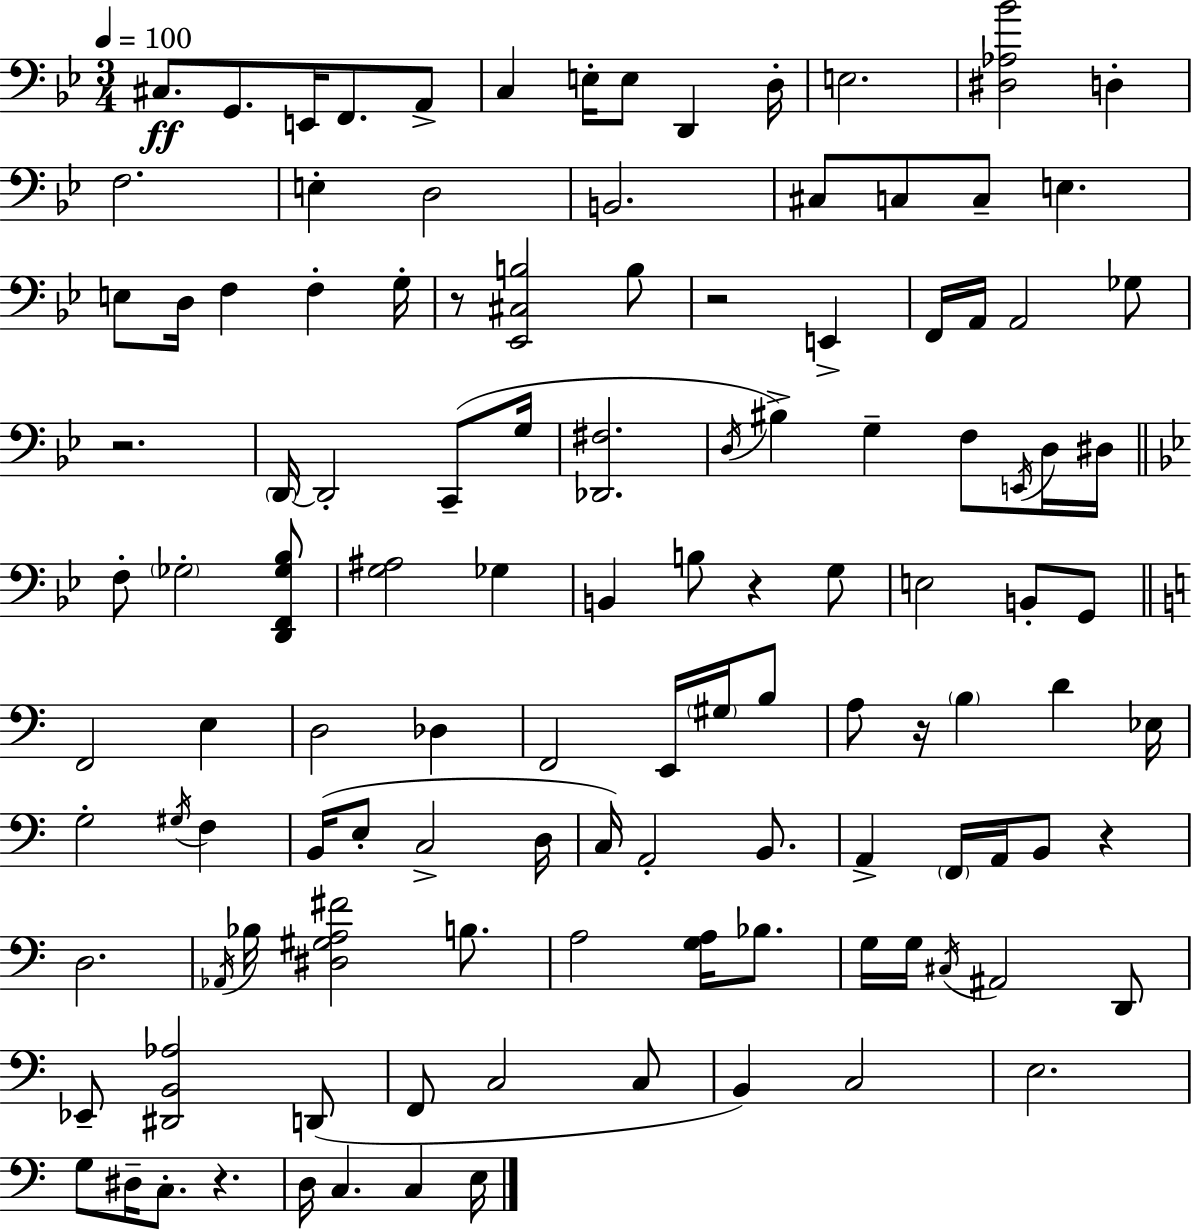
X:1
T:
M:3/4
L:1/8
Q:1/4=100
K:Bb clef=bass
!ff!^C,3/2 G,,3/2 =E,,/2 F,,3/2 !accent!A,, | C,2 .=E,/2 =E, D,,2 .D,/2 | =E,6 | [^D,_A,B]4 .=D,2 |
F,6 | .=E,2 D,4 | =B,,6 | ^C, =C, !tenuto!=C, =E,3 |
=E, D,/2 F,2 .F,2 .G,/2 | z [E,,^C,=B,]4 =B, | z4 !accent!=E,,2 | F,,/2 A,,/2 A,,4 _G, |
z6 | D,,/2- .D,,4 (!tenuto!C,, G,/2 | [_D,,^F,]6 | {/D,/2} !accent!^B,2) !tenuto!G,2 F, {/=E,,/2} D,/2 ^D,/2 ||
K:Bb clef=bass
.F, ._G,4 [D,,F,,_G,B,] | [G,^A,]4 _G,2 | =B,,2 =B, z2 G, | =E,4 .=B,, G,, ||
K:Am clef=bass
F,,4 E,2 | D,4 _D,2 | F,,4 E,,/2 ^G,/2 B, | A, z/2 B,2 D2 _E,/2 |
.G,4 {/^G,/2} F,2 | (B,,/2 .E, !accent!C,4 D,/2 | C,/2) .A,,4 B,,3/2 | !accent!A,,2 F,,/2 A,,/2 B,, z2 |
D,6 | {/_A,,/2} _B,/2 [^D,^G,=A,^F]4 =B,3/2 | A,4 [G,A,]/2 _B,3/2 | G,/2 G,/2 {/^C,/2} ^A,,4 D,, |
!tenuto!_E,, [^D,,B,,_A,]4 (=D,, | F,, C,4 C, | B,,2) C,4 | E,6 |
G, !tenuto!^D,/2 .C,3/2 z3 | D,/2 C,3 C,2 E,/2 |]